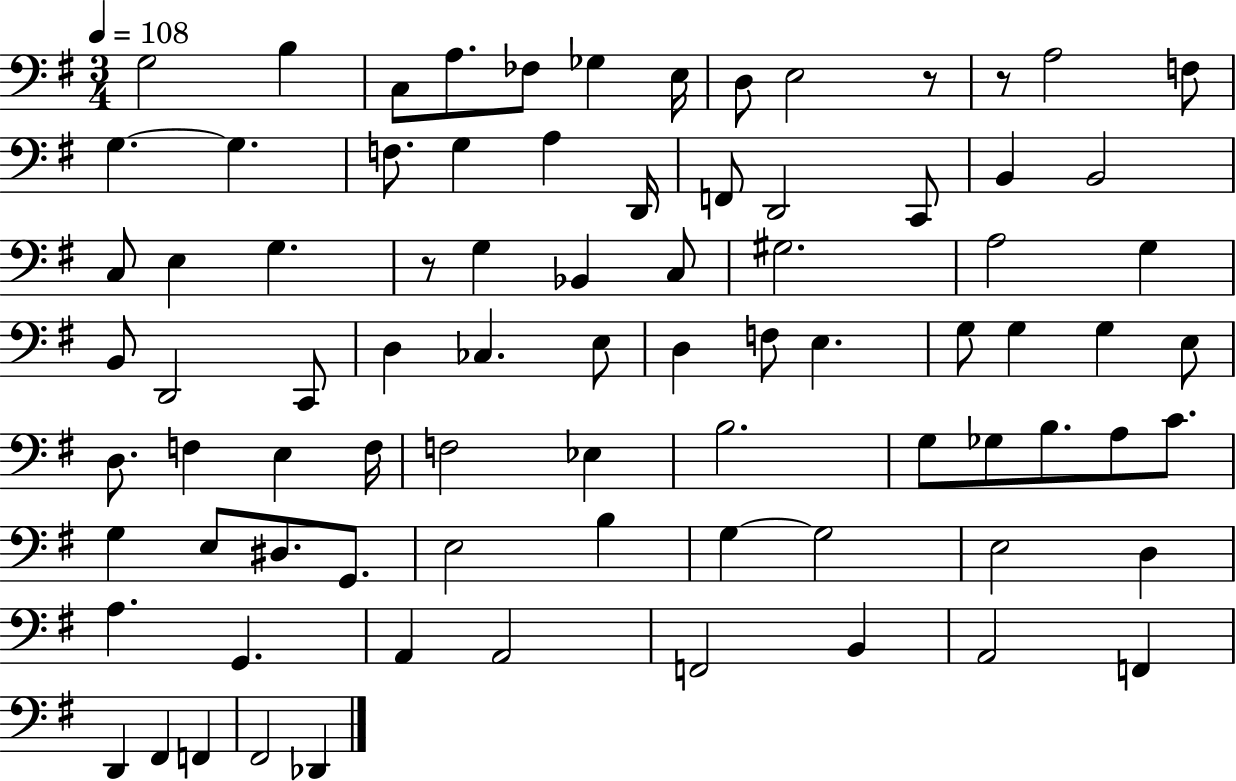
{
  \clef bass
  \numericTimeSignature
  \time 3/4
  \key g \major
  \tempo 4 = 108
  g2 b4 | c8 a8. fes8 ges4 e16 | d8 e2 r8 | r8 a2 f8 | \break g4.~ g4. | f8. g4 a4 d,16 | f,8 d,2 c,8 | b,4 b,2 | \break c8 e4 g4. | r8 g4 bes,4 c8 | gis2. | a2 g4 | \break b,8 d,2 c,8 | d4 ces4. e8 | d4 f8 e4. | g8 g4 g4 e8 | \break d8. f4 e4 f16 | f2 ees4 | b2. | g8 ges8 b8. a8 c'8. | \break g4 e8 dis8. g,8. | e2 b4 | g4~ g2 | e2 d4 | \break a4. g,4. | a,4 a,2 | f,2 b,4 | a,2 f,4 | \break d,4 fis,4 f,4 | fis,2 des,4 | \bar "|."
}